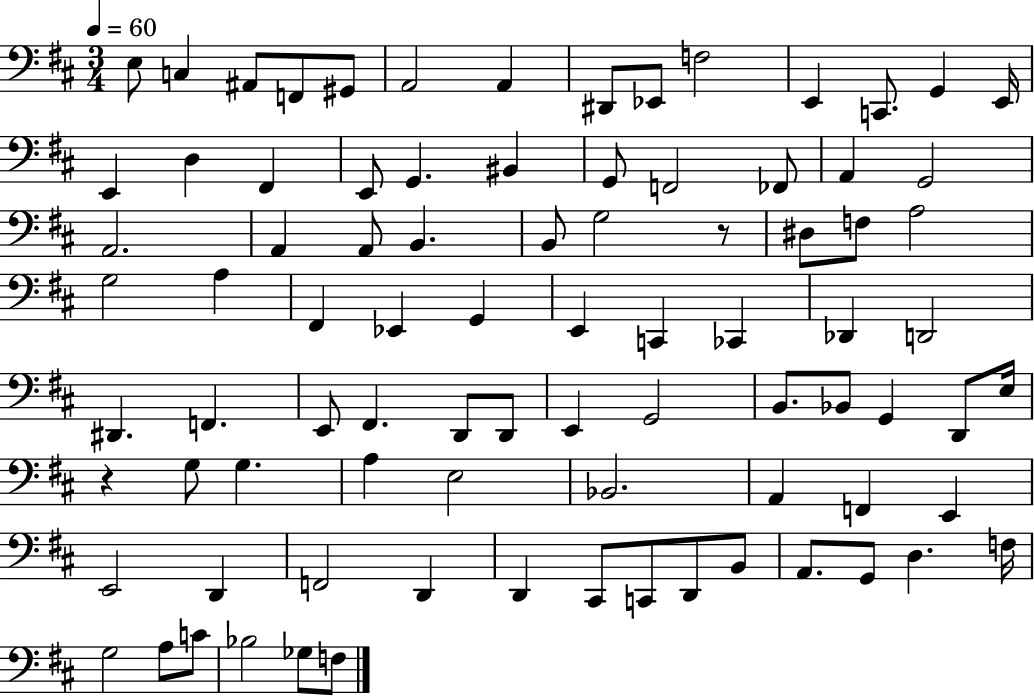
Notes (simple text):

E3/e C3/q A#2/e F2/e G#2/e A2/h A2/q D#2/e Eb2/e F3/h E2/q C2/e. G2/q E2/s E2/q D3/q F#2/q E2/e G2/q. B#2/q G2/e F2/h Fb2/e A2/q G2/h A2/h. A2/q A2/e B2/q. B2/e G3/h R/e D#3/e F3/e A3/h G3/h A3/q F#2/q Eb2/q G2/q E2/q C2/q Cb2/q Db2/q D2/h D#2/q. F2/q. E2/e F#2/q. D2/e D2/e E2/q G2/h B2/e. Bb2/e G2/q D2/e E3/s R/q G3/e G3/q. A3/q E3/h Bb2/h. A2/q F2/q E2/q E2/h D2/q F2/h D2/q D2/q C#2/e C2/e D2/e B2/e A2/e. G2/e D3/q. F3/s G3/h A3/e C4/e Bb3/h Gb3/e F3/e